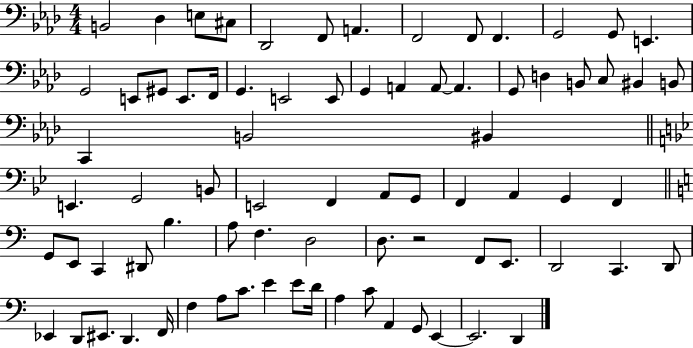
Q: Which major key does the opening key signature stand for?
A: Ab major